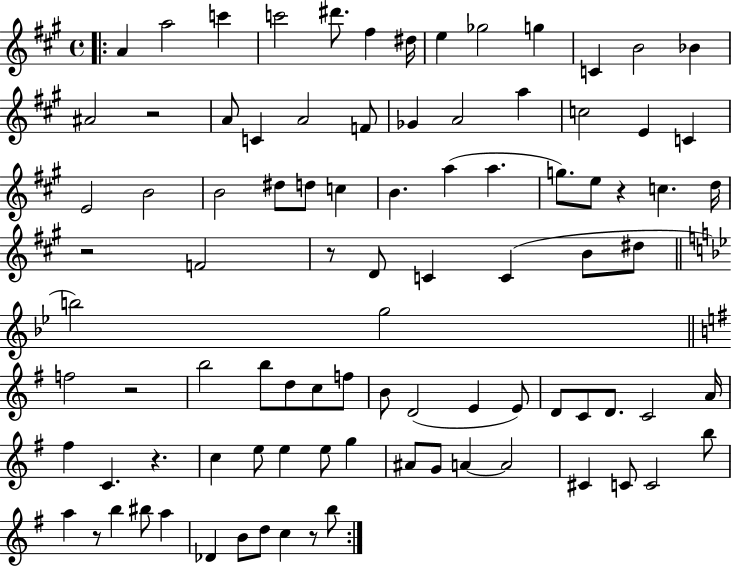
{
  \clef treble
  \time 4/4
  \defaultTimeSignature
  \key a \major
  \repeat volta 2 { \bar ".|:" a'4 a''2 c'''4 | c'''2 dis'''8. fis''4 dis''16 | e''4 ges''2 g''4 | c'4 b'2 bes'4 | \break ais'2 r2 | a'8 c'4 a'2 f'8 | ges'4 a'2 a''4 | c''2 e'4 c'4 | \break e'2 b'2 | b'2 dis''8 d''8 c''4 | b'4. a''4( a''4. | g''8.) e''8 r4 c''4. d''16 | \break r2 f'2 | r8 d'8 c'4 c'4( b'8 dis''8 | \bar "||" \break \key g \minor b''2) g''2 | \bar "||" \break \key e \minor f''2 r2 | b''2 b''8 d''8 c''8 f''8 | b'8 d'2( e'4 e'8) | d'8 c'8 d'8. c'2 a'16 | \break fis''4 c'4. r4. | c''4 e''8 e''4 e''8 g''4 | ais'8 g'8 a'4~ a'2 | cis'4 c'8 c'2 b''8 | \break a''4 r8 b''4 bis''8 a''4 | des'4 b'8 d''8 c''4 r8 b''8 | }
}